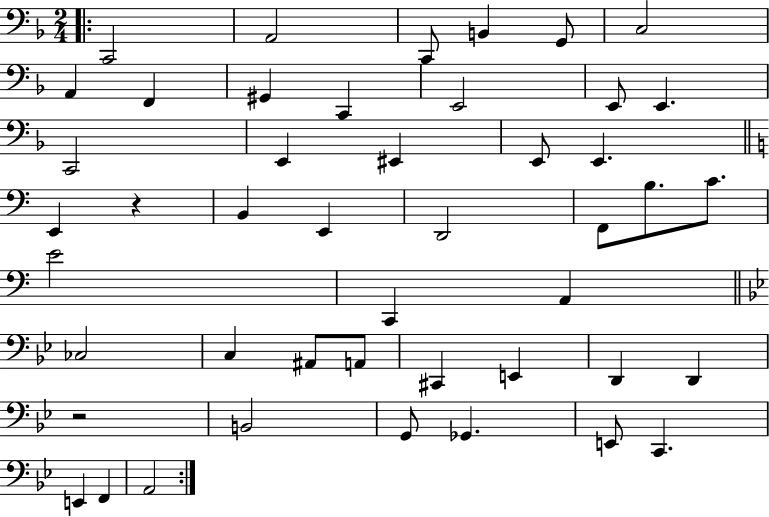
C2/h A2/h C2/e B2/q G2/e C3/h A2/q F2/q G#2/q C2/q E2/h E2/e E2/q. C2/h E2/q E#2/q E2/e E2/q. E2/q R/q B2/q E2/q D2/h F2/e B3/e. C4/e. E4/h C2/q A2/q Cb3/h C3/q A#2/e A2/e C#2/q E2/q D2/q D2/q R/h B2/h G2/e Gb2/q. E2/e C2/q. E2/q F2/q A2/h